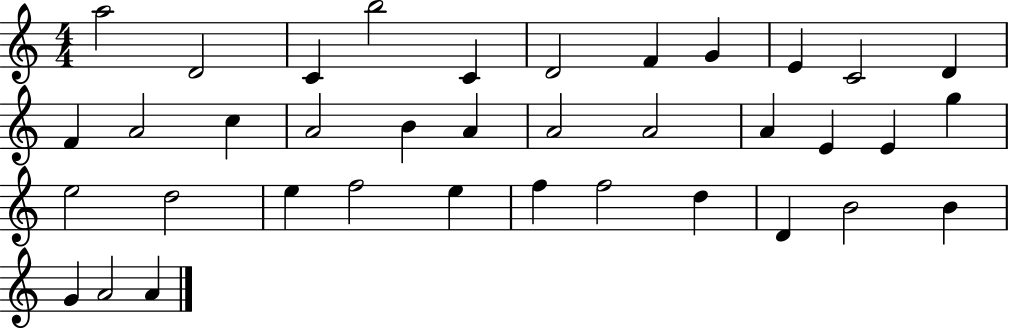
X:1
T:
M:4/4
L:1/8
K:C
a4 D4 | C2 b4 C2 | D4 F2 G2 | E2 C4 D2 |
F2 A4 c2 | A4 B2 A2 | A4 A4 | A2 E2 E2 g2 |
e4 d4 | e2 f4 e2 | f2 f4 d2 | D2 B4 B2 |
G2 A4 A2 |]